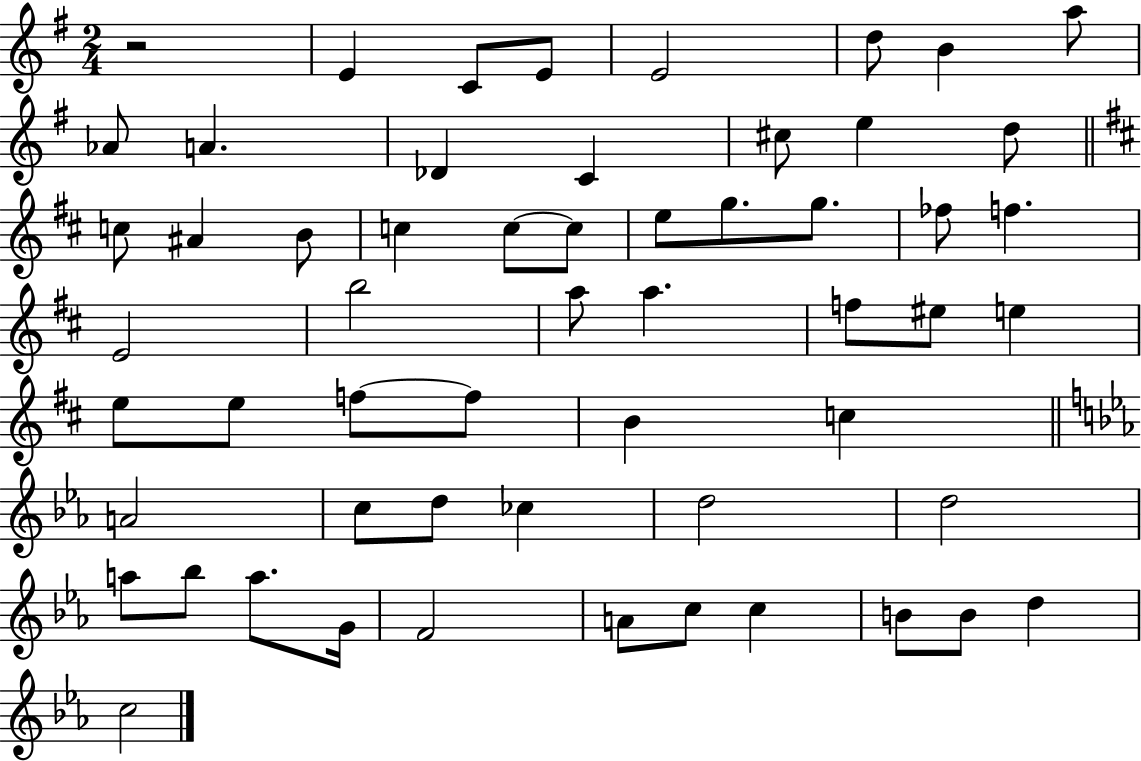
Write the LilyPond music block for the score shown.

{
  \clef treble
  \numericTimeSignature
  \time 2/4
  \key g \major
  r2 | e'4 c'8 e'8 | e'2 | d''8 b'4 a''8 | \break aes'8 a'4. | des'4 c'4 | cis''8 e''4 d''8 | \bar "||" \break \key b \minor c''8 ais'4 b'8 | c''4 c''8~ c''8 | e''8 g''8. g''8. | fes''8 f''4. | \break e'2 | b''2 | a''8 a''4. | f''8 eis''8 e''4 | \break e''8 e''8 f''8~ f''8 | b'4 c''4 | \bar "||" \break \key ees \major a'2 | c''8 d''8 ces''4 | d''2 | d''2 | \break a''8 bes''8 a''8. g'16 | f'2 | a'8 c''8 c''4 | b'8 b'8 d''4 | \break c''2 | \bar "|."
}